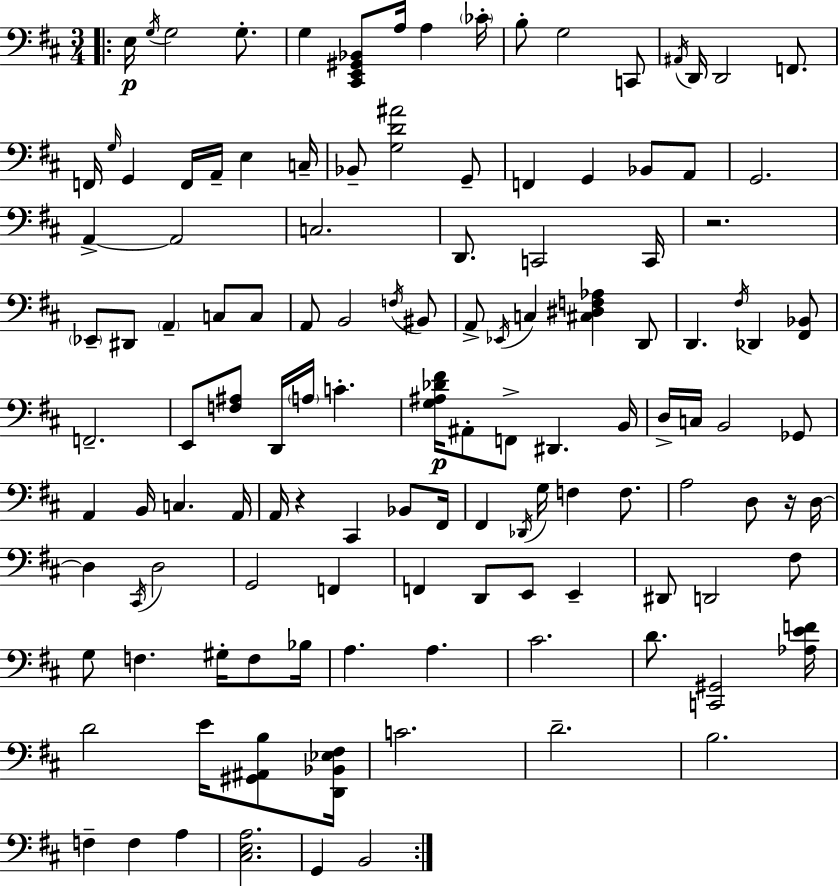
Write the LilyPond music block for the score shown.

{
  \clef bass
  \numericTimeSignature
  \time 3/4
  \key d \major
  \repeat volta 2 { \bar ".|:" e16\p \acciaccatura { g16 } g2 g8.-. | g4 <cis, e, gis, bes,>8 a16 a4 \parenthesize ces'16-. | b8-. g2 c,8 | \acciaccatura { ais,16 } d,16 d,2 f,8. | \break f,16 \grace { g16 } g,4 f,16 a,16-- e4 c16-- | bes,8-- <g d' ais'>2 g,8-- | f,4 g,4 bes,8 a,8 | g,2. | \break a,4->~ a,2 | c2. | d,8. c,2 c,16 | r2. | \break \parenthesize ees,8-- dis,8 \parenthesize a,4-- c8 c8 | a,8 b,2 \acciaccatura { f16 } bis,8 | a,8-> \acciaccatura { ees,16 } c4 <cis dis f aes>4 d,8 | d,4. \acciaccatura { fis16 } des,4 <fis, bes,>8 | \break f,2.-- | e,8 <f ais>8 d,16 \parenthesize a16 c'4.-. | <g ais des' fis'>16\p ais,8-. f,8-> dis,4. b,16 | d16-> c16 b,2 ges,8 | \break a,4 b,16 c4. a,16 | a,16 r4 cis,4 bes,8 fis,16 | fis,4 \acciaccatura { des,16 } g16 f4 f8. | a2 d8 r16 d16~ | \break d4 \acciaccatura { cis,16 } d2 | g,2 f,4 | f,4 d,8 e,8 e,4-- | dis,8 d,2 fis8 | \break g8 f4. gis16-. f8 bes16 | a4. a4. | cis'2. | d'8. <c, gis,>2 <aes e' f'>16 | \break d'2 e'16 <gis, ais, b>8 <d, bes, ees fis>16 | c'2. | d'2.-- | b2. | \break f4-- f4 a4 | <cis e a>2. | g,4 b,2 | }
}